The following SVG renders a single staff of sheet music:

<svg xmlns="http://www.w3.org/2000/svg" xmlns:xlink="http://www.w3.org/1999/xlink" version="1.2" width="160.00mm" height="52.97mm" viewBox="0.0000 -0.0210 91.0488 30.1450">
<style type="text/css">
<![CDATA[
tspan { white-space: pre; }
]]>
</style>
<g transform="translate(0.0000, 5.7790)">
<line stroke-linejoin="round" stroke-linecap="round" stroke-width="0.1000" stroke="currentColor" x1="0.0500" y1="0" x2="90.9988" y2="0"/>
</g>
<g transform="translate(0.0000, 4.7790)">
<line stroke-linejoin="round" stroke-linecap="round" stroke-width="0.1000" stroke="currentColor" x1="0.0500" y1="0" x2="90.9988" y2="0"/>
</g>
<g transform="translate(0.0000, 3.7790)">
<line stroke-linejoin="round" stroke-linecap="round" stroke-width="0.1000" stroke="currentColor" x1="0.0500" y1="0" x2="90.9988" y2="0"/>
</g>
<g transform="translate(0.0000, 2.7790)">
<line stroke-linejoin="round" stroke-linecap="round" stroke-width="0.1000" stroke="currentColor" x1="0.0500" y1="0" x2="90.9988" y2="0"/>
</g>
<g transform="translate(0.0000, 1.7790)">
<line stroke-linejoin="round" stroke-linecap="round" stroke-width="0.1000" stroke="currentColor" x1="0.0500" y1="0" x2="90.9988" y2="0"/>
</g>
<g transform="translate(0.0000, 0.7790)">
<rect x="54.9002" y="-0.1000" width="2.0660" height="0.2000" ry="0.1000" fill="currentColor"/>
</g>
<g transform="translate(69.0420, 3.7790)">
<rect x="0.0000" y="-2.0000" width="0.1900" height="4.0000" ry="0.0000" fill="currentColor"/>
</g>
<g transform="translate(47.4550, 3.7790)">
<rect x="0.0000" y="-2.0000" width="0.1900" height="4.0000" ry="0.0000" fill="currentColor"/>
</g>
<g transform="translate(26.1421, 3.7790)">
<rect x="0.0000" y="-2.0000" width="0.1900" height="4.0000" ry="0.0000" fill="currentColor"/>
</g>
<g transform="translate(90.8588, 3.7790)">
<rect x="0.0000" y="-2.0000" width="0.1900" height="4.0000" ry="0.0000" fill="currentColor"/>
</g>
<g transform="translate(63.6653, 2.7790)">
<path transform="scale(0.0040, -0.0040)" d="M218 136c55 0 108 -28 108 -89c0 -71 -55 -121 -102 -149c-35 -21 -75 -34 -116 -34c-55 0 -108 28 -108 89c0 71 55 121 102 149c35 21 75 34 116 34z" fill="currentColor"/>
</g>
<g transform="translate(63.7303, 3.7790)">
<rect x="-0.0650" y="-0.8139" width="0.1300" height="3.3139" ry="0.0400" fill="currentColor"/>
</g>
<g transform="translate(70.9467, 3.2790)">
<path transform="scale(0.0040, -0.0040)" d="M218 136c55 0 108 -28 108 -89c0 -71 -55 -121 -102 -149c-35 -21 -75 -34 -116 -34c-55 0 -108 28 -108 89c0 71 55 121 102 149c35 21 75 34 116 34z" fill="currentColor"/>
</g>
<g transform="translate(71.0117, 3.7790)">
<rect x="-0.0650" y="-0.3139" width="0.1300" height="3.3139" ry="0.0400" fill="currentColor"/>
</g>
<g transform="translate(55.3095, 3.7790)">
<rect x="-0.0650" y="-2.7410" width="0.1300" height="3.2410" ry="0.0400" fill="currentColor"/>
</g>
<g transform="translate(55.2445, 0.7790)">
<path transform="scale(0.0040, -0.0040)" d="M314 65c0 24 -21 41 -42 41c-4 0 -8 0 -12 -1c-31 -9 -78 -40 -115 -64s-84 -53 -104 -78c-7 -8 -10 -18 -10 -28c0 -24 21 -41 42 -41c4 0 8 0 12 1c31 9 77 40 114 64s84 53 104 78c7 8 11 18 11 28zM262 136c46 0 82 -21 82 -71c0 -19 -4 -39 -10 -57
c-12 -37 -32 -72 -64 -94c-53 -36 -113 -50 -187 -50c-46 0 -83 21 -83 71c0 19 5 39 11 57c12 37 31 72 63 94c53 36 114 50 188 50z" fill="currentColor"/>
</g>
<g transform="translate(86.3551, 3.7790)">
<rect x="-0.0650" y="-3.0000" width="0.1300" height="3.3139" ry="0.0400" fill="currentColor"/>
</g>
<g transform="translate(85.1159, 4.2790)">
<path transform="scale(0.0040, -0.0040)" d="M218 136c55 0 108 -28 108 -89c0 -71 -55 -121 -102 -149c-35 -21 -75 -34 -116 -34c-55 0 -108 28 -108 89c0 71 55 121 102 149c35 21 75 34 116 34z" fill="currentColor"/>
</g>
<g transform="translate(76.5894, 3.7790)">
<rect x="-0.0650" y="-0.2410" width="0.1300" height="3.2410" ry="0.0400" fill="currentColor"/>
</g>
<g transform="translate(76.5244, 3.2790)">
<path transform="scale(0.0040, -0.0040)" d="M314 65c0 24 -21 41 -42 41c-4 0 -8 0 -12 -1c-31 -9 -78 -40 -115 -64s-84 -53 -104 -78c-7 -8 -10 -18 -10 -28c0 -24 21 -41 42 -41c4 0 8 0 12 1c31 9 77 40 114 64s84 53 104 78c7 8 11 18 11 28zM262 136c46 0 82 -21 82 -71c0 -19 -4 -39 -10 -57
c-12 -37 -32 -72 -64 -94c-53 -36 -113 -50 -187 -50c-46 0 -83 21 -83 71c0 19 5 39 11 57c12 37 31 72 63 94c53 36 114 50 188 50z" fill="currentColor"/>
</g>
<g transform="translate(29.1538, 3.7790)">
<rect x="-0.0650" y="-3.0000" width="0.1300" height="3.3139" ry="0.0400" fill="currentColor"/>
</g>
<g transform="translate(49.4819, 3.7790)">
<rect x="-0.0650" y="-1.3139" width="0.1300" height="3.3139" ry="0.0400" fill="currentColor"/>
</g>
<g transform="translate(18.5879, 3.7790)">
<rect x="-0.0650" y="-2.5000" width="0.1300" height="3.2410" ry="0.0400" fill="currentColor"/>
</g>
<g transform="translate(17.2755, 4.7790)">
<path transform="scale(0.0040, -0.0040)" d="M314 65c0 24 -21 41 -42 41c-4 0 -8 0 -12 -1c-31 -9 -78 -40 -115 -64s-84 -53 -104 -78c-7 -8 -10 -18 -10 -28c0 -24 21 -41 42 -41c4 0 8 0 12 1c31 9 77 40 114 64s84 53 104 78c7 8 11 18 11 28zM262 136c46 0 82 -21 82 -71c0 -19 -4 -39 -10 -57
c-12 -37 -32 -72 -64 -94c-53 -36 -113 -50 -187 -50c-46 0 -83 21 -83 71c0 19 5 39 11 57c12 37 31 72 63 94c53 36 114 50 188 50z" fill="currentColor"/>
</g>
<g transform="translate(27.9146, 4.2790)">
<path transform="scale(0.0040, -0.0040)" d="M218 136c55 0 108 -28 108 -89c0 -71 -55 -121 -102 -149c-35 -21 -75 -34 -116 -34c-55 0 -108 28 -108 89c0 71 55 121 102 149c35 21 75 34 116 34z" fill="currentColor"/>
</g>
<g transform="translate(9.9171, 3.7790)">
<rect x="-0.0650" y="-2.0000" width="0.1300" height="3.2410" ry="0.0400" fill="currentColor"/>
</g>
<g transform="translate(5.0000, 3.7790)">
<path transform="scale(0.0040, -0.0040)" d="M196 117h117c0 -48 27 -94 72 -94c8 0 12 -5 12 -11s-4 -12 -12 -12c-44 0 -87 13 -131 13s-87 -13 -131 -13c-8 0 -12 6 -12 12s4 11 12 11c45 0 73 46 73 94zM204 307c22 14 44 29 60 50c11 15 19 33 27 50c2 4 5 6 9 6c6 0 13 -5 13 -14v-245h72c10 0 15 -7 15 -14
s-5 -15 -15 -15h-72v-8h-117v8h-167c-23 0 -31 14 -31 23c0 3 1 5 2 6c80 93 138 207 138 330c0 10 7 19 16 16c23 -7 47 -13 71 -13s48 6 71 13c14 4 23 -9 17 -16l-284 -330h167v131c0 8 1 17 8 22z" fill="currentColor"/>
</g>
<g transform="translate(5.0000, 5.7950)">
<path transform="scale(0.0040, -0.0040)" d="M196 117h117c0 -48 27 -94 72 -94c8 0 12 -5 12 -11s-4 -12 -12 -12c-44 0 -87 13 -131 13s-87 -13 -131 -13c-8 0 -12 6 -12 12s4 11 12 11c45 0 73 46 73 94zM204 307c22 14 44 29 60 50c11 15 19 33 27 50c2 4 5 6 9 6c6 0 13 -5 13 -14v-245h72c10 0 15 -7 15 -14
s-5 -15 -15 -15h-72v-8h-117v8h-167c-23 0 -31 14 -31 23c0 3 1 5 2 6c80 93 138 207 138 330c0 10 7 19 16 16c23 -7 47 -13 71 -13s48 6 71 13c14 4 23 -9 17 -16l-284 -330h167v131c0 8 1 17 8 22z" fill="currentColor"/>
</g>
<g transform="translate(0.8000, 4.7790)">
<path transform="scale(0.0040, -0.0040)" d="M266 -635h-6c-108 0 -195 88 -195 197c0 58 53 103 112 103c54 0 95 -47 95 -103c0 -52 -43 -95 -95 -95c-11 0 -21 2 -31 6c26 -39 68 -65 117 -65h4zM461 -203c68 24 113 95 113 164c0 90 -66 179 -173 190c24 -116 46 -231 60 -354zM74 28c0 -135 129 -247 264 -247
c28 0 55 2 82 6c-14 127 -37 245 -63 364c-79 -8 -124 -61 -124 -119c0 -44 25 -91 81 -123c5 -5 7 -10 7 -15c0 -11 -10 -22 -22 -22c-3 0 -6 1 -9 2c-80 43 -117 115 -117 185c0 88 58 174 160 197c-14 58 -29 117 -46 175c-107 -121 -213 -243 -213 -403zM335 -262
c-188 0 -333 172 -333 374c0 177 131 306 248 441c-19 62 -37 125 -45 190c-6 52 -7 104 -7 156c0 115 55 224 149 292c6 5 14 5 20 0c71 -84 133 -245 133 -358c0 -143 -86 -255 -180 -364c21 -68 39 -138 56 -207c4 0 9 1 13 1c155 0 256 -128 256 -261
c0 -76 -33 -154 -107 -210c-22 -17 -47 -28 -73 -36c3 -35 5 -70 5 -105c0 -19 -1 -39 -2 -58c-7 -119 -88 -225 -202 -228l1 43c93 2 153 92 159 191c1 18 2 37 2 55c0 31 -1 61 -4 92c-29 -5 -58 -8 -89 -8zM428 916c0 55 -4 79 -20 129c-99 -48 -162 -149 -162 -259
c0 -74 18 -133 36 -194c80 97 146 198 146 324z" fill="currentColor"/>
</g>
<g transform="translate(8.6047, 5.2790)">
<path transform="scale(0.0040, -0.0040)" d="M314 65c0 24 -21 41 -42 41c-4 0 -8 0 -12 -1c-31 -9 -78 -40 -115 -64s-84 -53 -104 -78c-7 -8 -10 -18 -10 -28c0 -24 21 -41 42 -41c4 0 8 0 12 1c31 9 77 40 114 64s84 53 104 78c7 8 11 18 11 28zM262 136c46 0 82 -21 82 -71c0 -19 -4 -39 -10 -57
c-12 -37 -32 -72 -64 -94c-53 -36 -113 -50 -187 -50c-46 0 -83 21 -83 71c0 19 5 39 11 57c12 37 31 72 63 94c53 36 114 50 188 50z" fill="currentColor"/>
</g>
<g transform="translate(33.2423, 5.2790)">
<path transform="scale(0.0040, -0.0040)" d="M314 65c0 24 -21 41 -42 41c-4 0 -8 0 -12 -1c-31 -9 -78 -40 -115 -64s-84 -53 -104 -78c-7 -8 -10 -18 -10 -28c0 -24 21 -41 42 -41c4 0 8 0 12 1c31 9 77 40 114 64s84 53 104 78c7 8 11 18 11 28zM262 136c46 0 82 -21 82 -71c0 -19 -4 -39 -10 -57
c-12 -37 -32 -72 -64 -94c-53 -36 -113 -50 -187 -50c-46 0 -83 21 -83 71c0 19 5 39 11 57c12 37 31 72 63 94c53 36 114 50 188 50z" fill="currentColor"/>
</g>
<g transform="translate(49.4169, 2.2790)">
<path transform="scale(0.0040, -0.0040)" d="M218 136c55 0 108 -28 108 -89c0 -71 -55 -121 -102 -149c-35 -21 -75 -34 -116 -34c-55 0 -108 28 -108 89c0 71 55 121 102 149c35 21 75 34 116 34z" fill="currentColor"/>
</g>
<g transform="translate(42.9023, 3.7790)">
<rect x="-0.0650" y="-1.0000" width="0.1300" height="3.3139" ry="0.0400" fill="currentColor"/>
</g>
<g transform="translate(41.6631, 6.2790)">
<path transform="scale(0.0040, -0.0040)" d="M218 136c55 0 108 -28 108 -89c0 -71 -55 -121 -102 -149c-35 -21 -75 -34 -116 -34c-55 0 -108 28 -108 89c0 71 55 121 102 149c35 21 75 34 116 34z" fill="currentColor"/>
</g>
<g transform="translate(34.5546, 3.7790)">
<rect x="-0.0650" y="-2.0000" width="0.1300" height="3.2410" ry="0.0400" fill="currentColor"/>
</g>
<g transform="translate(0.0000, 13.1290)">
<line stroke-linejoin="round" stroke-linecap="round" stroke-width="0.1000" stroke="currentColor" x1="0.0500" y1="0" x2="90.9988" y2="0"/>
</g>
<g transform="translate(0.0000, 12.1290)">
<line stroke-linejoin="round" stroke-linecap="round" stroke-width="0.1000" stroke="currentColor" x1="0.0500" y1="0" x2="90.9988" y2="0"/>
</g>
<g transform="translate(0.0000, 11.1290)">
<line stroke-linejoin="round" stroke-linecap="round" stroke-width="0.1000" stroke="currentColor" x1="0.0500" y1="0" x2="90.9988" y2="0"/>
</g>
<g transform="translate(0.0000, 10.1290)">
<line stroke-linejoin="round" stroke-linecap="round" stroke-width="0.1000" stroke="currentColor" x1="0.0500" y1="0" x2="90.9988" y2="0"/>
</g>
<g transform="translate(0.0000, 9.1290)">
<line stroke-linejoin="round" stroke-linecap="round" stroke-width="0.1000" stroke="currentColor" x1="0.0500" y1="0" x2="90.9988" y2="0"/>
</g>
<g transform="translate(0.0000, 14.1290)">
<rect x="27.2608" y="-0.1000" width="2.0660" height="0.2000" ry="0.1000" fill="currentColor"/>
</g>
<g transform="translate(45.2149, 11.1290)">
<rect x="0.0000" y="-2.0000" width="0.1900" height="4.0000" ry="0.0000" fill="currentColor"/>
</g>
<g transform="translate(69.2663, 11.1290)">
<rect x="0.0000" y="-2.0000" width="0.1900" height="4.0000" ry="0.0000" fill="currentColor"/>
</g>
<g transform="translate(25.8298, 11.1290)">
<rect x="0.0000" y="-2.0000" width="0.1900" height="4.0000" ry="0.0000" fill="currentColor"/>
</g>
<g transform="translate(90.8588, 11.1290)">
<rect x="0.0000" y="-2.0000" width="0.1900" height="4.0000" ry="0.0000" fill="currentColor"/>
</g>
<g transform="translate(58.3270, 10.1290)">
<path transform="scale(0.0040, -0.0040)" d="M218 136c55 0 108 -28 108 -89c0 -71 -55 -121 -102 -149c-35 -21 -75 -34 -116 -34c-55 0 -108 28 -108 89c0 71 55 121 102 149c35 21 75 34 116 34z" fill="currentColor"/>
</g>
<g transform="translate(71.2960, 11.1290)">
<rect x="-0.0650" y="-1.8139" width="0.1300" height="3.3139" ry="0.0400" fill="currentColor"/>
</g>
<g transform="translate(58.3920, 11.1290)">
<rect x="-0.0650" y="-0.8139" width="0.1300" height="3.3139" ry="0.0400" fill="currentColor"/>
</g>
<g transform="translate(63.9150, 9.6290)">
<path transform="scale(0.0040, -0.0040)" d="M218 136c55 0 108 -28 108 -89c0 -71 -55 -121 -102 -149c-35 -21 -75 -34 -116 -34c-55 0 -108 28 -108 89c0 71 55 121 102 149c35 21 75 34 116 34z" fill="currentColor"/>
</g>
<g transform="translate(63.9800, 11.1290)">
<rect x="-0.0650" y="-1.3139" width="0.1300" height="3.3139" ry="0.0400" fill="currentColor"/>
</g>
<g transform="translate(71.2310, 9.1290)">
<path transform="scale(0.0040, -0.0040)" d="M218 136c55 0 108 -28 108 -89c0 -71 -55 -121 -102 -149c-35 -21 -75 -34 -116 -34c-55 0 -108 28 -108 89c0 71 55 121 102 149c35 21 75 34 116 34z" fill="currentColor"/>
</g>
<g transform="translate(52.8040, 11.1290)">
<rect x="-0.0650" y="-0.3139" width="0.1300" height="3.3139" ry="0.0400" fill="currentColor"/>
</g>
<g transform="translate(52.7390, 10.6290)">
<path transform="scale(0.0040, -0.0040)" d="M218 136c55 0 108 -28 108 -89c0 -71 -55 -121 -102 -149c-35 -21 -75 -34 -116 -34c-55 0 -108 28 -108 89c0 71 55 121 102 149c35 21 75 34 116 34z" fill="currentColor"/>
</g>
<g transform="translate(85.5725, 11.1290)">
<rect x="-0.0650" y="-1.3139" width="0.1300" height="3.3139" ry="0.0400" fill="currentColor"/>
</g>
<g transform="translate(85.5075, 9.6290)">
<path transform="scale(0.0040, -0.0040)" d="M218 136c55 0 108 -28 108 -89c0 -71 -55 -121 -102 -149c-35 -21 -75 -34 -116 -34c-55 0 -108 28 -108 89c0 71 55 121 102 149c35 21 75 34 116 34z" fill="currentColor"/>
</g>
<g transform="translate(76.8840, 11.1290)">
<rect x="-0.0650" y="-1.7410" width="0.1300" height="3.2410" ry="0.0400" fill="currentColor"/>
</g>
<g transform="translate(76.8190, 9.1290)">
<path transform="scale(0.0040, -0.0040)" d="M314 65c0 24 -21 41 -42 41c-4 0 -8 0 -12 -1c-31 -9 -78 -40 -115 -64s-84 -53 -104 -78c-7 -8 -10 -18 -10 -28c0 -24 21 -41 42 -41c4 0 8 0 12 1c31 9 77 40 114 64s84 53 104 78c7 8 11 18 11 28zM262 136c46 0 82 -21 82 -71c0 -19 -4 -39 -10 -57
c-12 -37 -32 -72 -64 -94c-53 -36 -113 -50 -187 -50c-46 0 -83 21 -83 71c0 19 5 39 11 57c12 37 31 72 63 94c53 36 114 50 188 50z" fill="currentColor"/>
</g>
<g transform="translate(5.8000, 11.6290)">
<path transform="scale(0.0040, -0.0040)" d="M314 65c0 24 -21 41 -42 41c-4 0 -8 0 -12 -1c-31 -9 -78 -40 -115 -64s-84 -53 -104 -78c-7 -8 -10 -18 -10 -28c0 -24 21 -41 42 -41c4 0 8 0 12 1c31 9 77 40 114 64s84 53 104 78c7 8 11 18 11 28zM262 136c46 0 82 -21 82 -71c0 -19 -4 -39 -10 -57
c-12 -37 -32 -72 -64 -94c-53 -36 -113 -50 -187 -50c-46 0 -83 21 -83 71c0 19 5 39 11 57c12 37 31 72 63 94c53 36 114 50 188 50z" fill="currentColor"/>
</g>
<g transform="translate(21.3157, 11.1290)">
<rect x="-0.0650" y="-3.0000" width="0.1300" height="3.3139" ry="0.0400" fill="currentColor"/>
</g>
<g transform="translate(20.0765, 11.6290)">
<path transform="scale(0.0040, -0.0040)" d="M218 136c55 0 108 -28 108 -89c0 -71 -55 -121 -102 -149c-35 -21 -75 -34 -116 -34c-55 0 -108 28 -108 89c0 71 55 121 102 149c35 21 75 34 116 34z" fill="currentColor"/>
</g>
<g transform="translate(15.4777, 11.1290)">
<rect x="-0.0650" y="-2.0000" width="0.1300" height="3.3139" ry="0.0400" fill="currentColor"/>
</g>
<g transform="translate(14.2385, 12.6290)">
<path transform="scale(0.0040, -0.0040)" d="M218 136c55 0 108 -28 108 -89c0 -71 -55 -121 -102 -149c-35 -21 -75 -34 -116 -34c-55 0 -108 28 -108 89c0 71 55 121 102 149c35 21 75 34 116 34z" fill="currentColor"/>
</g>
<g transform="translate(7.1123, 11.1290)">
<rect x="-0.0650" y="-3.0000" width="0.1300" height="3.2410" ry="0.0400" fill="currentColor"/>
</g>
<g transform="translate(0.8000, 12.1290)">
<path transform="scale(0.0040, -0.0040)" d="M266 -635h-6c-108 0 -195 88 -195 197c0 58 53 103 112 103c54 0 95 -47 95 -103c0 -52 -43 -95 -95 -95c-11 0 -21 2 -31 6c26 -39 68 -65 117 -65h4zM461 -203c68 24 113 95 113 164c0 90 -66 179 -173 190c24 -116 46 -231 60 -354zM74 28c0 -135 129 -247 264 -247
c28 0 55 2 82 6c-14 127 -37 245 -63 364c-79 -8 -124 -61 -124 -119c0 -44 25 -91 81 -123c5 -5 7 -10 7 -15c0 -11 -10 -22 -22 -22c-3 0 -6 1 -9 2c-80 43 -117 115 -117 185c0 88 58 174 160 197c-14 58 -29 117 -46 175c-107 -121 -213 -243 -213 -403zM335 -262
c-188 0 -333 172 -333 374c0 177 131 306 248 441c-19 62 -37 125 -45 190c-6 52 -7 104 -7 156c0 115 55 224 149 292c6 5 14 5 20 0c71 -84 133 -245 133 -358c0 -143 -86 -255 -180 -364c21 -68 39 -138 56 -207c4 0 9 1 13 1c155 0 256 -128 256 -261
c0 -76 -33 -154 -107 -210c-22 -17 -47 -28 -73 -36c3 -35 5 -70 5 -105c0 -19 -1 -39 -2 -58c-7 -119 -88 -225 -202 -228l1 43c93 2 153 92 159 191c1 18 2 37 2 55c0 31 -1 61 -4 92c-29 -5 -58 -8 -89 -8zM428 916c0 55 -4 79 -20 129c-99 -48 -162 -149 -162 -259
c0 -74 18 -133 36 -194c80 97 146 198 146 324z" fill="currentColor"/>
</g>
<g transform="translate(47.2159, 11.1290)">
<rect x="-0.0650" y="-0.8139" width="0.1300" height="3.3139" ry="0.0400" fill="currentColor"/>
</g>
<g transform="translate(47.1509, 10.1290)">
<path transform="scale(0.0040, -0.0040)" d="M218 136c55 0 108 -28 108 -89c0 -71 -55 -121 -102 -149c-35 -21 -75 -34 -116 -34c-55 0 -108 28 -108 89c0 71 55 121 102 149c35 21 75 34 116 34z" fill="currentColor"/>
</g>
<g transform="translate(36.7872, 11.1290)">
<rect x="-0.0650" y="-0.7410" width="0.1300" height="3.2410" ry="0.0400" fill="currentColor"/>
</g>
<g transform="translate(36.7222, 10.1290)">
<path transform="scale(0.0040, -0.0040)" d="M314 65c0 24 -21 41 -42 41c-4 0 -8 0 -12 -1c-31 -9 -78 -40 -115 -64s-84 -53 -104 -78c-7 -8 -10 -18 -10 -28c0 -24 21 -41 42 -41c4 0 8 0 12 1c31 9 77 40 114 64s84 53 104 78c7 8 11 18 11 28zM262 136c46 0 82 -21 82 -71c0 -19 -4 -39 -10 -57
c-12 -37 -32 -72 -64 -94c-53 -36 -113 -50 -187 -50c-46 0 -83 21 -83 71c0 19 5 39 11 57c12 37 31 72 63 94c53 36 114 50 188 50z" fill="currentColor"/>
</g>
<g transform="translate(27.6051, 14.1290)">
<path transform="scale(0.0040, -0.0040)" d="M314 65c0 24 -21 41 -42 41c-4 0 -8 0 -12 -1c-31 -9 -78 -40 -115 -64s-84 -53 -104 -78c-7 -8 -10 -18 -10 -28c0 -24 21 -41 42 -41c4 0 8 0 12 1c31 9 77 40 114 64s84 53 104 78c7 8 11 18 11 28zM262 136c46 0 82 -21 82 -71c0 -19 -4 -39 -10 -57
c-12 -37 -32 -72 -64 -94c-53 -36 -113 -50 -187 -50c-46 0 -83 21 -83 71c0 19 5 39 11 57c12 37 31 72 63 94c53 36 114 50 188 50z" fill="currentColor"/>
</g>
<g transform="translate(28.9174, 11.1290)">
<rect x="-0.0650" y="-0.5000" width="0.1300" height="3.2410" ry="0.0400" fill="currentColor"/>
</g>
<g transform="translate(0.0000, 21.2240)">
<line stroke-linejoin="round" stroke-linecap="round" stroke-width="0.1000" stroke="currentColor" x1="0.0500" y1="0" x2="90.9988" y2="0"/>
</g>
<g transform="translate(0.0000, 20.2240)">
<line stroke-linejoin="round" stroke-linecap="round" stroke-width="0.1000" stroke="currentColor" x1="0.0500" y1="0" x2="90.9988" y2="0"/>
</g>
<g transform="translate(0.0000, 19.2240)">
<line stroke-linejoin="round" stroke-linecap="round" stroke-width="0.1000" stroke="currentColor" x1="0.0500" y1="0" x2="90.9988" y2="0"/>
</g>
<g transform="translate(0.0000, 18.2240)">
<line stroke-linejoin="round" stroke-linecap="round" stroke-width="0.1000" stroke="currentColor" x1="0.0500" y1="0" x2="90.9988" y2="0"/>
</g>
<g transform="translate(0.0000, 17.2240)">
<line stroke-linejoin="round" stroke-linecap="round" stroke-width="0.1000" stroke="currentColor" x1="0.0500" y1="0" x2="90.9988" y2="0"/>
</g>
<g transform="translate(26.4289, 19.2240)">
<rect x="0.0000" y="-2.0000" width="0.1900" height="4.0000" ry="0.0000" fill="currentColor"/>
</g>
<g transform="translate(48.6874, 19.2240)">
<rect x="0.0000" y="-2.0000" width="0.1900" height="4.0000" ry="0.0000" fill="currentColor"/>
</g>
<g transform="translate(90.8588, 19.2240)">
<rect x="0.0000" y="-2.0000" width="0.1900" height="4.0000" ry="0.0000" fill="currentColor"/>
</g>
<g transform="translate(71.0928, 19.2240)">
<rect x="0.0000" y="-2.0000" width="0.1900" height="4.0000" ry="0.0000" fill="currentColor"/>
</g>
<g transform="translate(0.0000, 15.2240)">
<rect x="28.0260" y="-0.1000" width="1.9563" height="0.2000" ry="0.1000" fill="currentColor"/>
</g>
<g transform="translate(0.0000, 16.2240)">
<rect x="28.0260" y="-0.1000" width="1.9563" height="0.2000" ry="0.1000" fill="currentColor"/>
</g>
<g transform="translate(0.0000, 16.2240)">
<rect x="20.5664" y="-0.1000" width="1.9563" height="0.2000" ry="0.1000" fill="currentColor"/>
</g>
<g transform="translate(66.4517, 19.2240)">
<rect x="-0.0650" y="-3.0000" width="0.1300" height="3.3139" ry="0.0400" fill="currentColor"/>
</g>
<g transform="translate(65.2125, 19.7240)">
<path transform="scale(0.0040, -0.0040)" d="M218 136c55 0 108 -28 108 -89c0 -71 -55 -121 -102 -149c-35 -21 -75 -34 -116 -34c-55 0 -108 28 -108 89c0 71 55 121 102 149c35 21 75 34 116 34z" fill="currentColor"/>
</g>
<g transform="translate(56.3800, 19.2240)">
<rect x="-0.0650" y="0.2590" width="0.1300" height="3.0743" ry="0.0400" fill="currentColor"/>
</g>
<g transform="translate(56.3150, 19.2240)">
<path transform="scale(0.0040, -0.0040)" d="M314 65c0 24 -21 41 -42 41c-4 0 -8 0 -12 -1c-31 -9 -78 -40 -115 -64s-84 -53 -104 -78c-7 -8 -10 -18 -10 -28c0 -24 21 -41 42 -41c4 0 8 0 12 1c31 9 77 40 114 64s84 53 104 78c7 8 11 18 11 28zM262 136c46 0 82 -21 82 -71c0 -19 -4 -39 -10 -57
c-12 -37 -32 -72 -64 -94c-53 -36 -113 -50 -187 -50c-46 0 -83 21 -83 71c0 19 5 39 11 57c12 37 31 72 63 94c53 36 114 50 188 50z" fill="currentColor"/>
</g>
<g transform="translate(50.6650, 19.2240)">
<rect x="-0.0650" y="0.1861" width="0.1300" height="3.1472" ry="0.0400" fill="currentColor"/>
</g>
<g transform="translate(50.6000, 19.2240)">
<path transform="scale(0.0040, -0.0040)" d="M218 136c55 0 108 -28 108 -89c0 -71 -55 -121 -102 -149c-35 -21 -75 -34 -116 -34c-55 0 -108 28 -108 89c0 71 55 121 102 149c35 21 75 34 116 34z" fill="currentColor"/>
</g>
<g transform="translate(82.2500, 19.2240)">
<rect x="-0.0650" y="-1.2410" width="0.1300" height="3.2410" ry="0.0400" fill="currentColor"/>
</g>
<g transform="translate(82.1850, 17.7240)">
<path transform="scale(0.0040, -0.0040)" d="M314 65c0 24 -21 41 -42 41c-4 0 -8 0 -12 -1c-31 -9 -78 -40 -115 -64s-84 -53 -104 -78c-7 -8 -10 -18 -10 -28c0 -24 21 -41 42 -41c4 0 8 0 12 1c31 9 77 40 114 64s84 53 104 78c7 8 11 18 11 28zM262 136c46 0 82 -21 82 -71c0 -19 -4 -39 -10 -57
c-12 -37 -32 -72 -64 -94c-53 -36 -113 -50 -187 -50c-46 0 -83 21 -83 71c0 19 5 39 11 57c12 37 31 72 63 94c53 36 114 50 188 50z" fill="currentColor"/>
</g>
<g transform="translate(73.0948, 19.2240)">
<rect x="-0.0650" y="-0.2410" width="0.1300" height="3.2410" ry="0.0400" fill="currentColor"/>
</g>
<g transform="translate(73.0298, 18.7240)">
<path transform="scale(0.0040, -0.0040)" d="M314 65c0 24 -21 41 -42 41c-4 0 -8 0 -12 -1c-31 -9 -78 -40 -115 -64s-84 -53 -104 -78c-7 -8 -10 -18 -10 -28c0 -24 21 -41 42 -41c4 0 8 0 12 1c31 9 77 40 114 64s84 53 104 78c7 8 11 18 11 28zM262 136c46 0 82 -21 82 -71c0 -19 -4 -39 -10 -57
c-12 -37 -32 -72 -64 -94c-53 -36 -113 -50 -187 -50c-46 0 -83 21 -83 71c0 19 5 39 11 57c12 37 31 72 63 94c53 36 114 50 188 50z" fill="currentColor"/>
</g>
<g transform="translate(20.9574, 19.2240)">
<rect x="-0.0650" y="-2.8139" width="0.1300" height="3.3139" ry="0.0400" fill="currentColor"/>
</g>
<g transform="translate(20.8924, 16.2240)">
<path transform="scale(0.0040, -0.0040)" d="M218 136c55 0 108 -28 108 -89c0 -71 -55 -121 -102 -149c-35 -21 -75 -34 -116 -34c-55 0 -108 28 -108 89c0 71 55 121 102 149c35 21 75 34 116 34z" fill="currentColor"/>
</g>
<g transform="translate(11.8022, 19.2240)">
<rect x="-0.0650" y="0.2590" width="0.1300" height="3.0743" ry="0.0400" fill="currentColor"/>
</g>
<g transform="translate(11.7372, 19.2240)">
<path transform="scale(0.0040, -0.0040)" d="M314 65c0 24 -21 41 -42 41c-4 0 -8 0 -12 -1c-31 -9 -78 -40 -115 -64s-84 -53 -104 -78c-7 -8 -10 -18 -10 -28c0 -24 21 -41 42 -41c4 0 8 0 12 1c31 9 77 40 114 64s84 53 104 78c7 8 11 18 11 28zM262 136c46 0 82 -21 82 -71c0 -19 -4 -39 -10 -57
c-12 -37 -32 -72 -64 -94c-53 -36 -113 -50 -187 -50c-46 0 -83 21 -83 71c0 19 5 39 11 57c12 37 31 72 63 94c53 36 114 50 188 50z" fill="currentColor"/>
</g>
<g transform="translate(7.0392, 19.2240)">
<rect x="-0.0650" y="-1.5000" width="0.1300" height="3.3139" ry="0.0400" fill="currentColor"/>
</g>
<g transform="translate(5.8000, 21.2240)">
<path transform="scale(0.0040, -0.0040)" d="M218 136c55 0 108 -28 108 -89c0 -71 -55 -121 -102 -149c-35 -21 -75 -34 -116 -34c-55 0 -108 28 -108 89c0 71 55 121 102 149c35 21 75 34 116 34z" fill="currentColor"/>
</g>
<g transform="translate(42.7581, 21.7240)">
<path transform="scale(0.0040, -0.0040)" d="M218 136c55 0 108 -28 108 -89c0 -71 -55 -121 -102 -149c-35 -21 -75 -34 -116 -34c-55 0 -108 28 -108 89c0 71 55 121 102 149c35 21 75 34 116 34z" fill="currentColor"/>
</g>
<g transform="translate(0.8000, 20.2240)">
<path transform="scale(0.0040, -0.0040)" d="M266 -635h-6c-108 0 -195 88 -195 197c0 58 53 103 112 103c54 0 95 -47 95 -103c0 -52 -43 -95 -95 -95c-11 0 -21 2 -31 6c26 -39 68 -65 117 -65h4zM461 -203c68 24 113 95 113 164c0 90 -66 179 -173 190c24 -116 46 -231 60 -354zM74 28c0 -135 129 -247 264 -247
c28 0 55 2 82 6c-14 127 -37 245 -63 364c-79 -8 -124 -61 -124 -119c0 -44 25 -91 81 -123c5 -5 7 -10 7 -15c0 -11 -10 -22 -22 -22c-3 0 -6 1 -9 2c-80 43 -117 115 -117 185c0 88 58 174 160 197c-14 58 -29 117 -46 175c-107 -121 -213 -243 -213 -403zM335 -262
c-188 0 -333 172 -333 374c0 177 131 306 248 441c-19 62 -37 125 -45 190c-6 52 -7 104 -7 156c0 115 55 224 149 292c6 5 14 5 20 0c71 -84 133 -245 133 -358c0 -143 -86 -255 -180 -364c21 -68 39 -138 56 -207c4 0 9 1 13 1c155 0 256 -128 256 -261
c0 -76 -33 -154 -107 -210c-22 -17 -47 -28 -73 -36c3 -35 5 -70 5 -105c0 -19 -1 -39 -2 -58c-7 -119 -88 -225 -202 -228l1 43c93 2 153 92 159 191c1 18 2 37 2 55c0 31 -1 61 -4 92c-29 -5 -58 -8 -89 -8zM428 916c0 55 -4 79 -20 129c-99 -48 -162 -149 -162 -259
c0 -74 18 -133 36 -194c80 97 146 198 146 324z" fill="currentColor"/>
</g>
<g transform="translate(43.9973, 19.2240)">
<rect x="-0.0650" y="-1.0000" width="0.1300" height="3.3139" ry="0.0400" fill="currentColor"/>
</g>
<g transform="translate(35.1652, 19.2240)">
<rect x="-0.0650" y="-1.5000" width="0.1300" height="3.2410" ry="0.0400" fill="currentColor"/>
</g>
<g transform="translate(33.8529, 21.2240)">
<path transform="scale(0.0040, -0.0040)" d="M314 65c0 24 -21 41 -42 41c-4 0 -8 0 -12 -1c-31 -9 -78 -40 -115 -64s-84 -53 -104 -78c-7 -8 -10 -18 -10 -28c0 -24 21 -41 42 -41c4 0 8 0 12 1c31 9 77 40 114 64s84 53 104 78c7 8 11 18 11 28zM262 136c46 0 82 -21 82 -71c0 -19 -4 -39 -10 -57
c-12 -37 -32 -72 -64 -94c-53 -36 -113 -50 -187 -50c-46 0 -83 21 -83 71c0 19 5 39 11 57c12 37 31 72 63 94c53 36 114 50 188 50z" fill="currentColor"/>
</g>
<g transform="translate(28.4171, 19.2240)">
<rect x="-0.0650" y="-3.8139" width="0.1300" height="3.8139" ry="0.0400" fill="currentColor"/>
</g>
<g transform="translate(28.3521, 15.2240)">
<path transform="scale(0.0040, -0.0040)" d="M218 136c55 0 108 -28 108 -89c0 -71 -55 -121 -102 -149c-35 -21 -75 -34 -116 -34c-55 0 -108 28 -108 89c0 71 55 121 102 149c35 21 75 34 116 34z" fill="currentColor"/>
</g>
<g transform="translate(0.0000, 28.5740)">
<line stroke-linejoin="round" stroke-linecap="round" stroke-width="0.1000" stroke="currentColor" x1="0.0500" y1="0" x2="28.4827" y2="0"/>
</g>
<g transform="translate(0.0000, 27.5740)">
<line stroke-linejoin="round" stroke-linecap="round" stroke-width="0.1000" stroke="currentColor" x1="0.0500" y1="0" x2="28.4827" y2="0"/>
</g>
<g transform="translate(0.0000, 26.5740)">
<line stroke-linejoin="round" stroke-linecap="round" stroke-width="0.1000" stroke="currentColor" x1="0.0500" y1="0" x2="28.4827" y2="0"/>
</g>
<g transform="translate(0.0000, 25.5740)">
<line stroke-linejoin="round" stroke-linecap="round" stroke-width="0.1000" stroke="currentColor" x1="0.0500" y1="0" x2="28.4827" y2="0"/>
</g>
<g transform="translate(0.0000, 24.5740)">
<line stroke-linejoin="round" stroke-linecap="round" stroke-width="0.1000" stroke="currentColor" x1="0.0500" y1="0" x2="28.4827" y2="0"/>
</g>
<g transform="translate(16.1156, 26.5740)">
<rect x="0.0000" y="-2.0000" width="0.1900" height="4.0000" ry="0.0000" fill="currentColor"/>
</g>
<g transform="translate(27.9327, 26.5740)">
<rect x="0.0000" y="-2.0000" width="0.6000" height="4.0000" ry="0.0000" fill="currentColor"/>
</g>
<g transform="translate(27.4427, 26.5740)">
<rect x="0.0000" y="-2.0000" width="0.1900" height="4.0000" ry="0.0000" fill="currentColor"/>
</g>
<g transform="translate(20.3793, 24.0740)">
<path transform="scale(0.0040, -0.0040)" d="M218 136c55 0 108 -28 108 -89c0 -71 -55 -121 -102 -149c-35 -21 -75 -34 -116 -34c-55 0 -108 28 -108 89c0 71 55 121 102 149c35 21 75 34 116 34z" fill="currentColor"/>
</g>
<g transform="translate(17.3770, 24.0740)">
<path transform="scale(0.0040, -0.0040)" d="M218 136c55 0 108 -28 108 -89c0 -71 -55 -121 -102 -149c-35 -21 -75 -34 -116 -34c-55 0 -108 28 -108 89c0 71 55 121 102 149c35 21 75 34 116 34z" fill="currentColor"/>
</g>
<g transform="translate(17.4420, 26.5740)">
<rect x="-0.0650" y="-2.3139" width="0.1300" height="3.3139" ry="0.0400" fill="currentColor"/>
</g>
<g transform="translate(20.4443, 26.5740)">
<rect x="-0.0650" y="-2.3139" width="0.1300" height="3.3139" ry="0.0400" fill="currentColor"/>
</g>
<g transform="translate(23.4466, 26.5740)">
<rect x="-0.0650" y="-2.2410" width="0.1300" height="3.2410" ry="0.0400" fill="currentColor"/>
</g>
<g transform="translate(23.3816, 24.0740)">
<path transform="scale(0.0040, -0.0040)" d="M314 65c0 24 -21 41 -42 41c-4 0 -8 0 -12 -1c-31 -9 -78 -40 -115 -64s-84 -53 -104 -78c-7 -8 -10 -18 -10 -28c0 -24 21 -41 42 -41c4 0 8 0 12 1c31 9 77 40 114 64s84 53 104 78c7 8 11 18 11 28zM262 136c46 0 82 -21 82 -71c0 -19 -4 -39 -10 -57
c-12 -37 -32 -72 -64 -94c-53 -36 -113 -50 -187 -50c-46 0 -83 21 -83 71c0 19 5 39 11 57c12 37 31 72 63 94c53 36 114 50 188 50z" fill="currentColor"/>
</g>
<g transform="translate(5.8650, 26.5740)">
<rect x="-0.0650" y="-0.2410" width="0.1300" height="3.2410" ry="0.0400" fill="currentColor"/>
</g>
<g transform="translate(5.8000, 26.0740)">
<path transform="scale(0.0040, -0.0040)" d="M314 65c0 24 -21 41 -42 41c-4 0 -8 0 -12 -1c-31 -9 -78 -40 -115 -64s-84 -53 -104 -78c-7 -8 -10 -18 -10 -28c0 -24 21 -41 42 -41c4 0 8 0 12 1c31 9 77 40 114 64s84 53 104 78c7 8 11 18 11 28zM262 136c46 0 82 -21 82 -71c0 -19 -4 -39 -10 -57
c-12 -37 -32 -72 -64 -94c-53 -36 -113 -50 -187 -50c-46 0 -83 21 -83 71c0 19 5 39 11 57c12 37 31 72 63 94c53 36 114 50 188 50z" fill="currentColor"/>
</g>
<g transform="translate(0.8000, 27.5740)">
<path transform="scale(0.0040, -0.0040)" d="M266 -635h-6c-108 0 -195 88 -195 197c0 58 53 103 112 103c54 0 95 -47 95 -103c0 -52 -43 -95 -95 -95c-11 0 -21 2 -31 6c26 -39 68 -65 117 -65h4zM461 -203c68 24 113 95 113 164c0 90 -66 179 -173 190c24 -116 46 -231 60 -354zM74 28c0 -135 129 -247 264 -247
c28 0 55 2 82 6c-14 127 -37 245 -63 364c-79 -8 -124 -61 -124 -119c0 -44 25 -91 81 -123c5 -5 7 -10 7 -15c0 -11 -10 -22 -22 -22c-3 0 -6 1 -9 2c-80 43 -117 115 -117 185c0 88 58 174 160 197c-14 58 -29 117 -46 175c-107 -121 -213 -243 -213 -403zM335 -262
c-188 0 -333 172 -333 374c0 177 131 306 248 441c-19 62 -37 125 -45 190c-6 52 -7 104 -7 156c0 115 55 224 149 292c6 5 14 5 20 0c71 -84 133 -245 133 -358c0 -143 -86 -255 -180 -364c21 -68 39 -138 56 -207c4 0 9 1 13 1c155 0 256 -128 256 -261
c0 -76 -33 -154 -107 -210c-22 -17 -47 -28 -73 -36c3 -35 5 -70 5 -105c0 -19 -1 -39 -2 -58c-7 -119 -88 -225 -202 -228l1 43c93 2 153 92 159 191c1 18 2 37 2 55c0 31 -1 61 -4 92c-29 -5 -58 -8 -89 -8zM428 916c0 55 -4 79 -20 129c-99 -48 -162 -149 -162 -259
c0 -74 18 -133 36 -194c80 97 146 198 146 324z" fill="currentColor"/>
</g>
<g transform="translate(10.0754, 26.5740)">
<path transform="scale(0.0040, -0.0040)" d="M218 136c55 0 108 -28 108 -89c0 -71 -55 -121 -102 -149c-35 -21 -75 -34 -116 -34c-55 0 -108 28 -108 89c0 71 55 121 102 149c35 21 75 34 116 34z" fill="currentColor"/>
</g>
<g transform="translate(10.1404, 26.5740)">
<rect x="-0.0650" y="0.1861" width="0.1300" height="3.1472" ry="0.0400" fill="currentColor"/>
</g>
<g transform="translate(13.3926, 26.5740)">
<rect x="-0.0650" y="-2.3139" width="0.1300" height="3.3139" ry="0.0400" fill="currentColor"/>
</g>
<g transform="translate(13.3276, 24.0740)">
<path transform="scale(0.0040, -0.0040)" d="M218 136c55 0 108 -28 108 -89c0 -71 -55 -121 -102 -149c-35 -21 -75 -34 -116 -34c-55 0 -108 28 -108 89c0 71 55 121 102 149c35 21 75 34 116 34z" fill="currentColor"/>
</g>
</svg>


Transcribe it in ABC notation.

X:1
T:
M:4/4
L:1/8
K:C
F4 G4 | A2 F4 D2 | e2 a4 d2 | c2 c4 A2 |
A4 F2 A2 | C4 d4 | d2 c2 d2 e2 | f2 f4 e2 |
E2 B4 a2 | c'2 E4 D2 | B2 B4 A2 | c4 e4 |
c4 B2 g2 | g2 g2 g4 |]